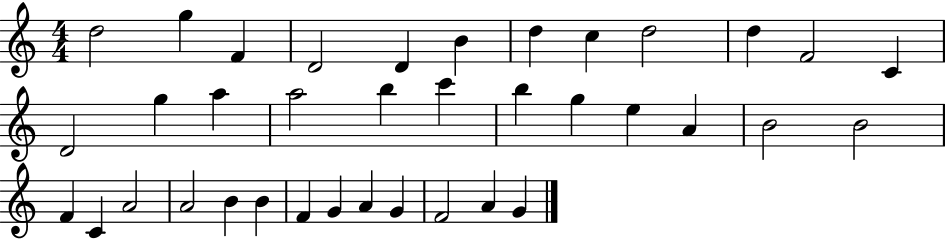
D5/h G5/q F4/q D4/h D4/q B4/q D5/q C5/q D5/h D5/q F4/h C4/q D4/h G5/q A5/q A5/h B5/q C6/q B5/q G5/q E5/q A4/q B4/h B4/h F4/q C4/q A4/h A4/h B4/q B4/q F4/q G4/q A4/q G4/q F4/h A4/q G4/q